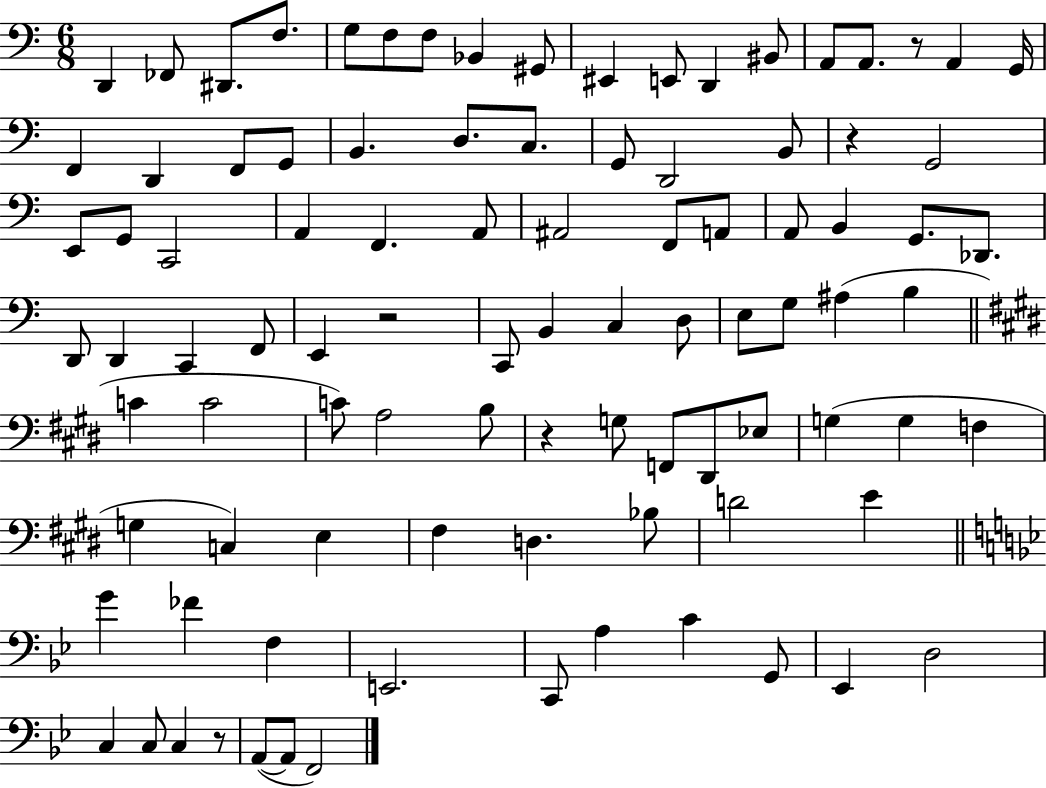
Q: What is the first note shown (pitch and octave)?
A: D2